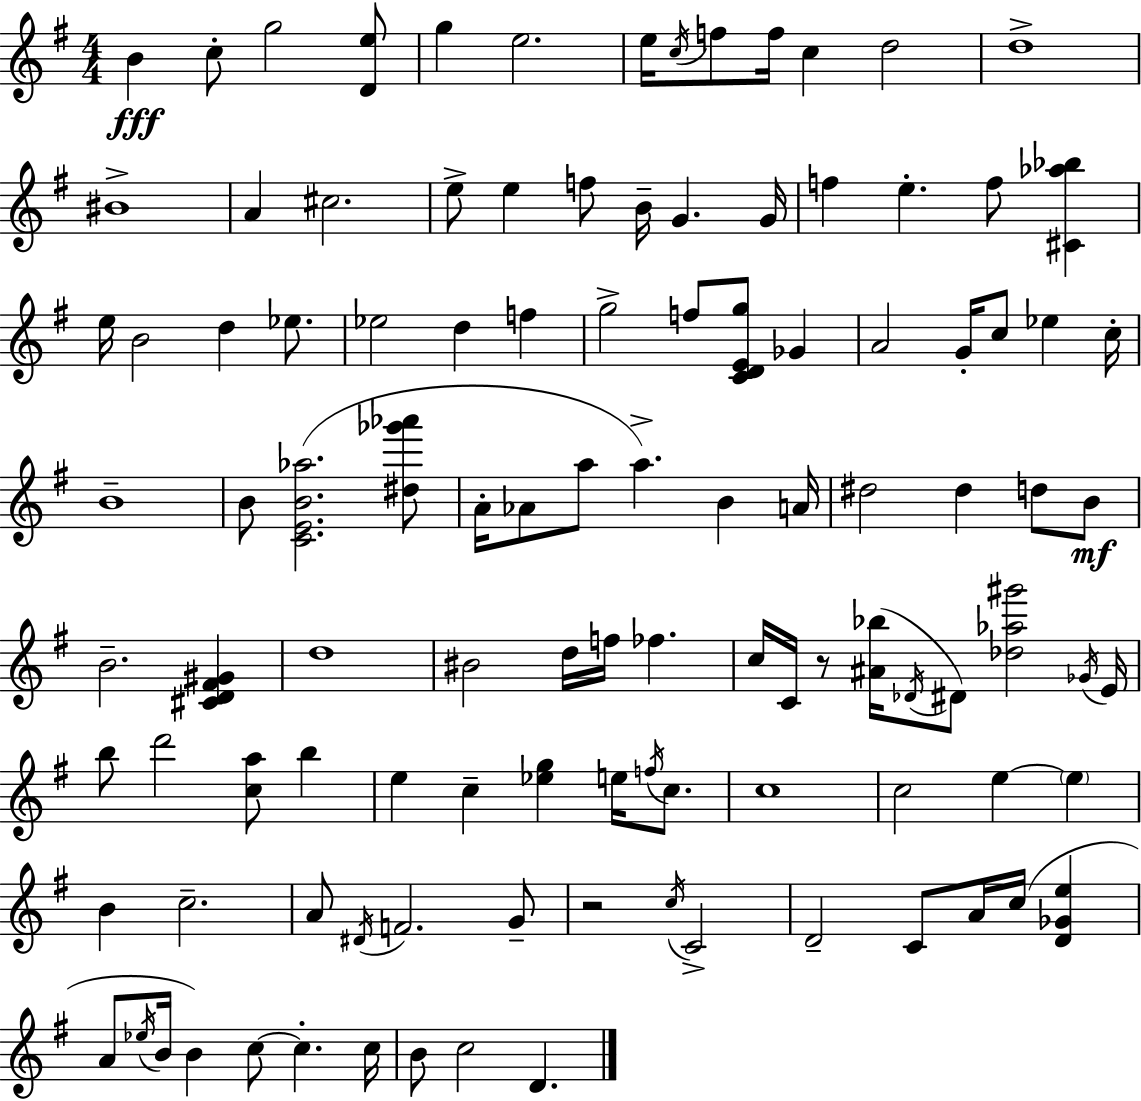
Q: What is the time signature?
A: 4/4